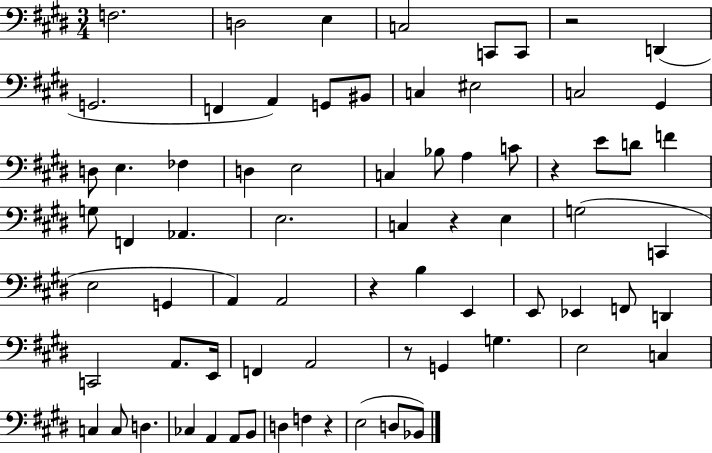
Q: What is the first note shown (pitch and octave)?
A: F3